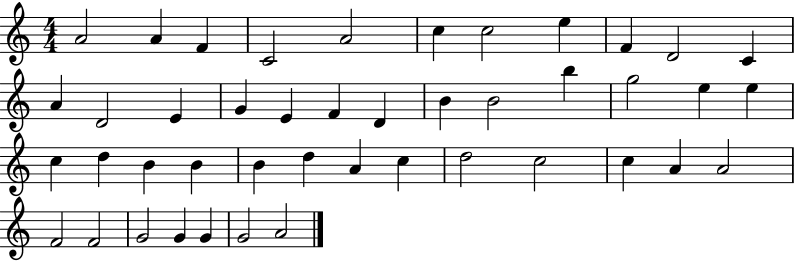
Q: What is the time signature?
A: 4/4